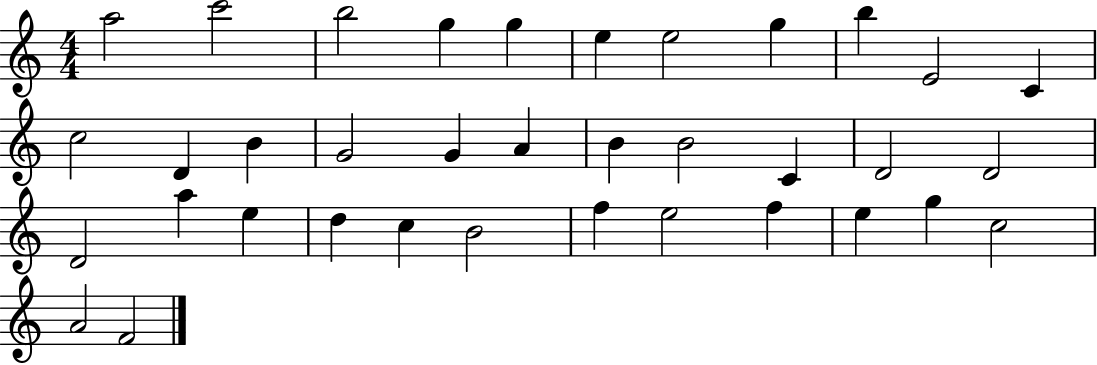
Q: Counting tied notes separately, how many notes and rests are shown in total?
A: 36